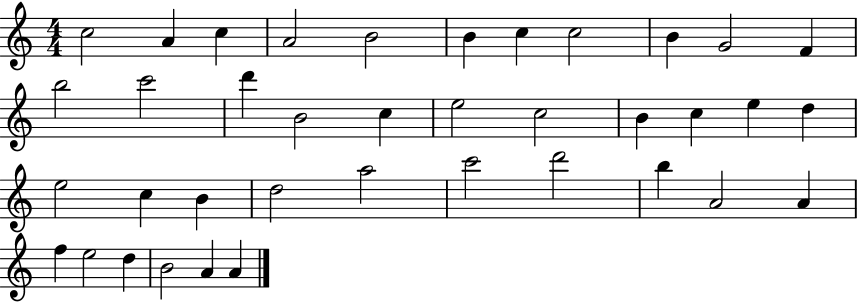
{
  \clef treble
  \numericTimeSignature
  \time 4/4
  \key c \major
  c''2 a'4 c''4 | a'2 b'2 | b'4 c''4 c''2 | b'4 g'2 f'4 | \break b''2 c'''2 | d'''4 b'2 c''4 | e''2 c''2 | b'4 c''4 e''4 d''4 | \break e''2 c''4 b'4 | d''2 a''2 | c'''2 d'''2 | b''4 a'2 a'4 | \break f''4 e''2 d''4 | b'2 a'4 a'4 | \bar "|."
}